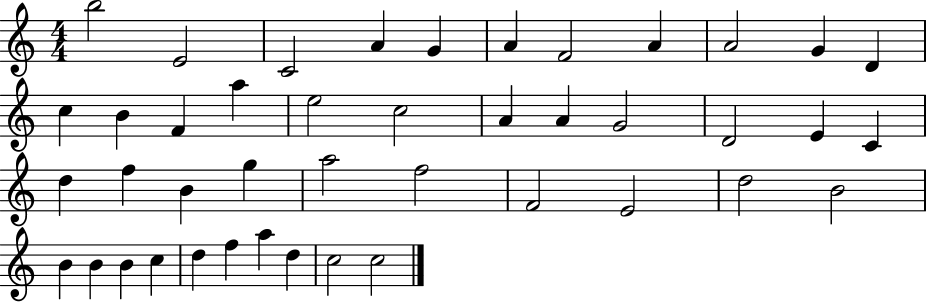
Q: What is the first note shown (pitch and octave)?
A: B5